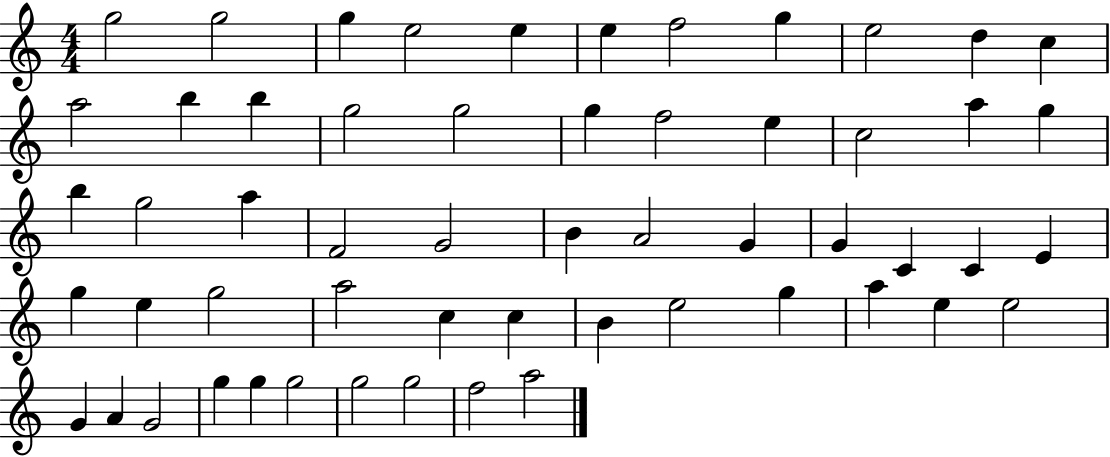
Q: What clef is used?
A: treble